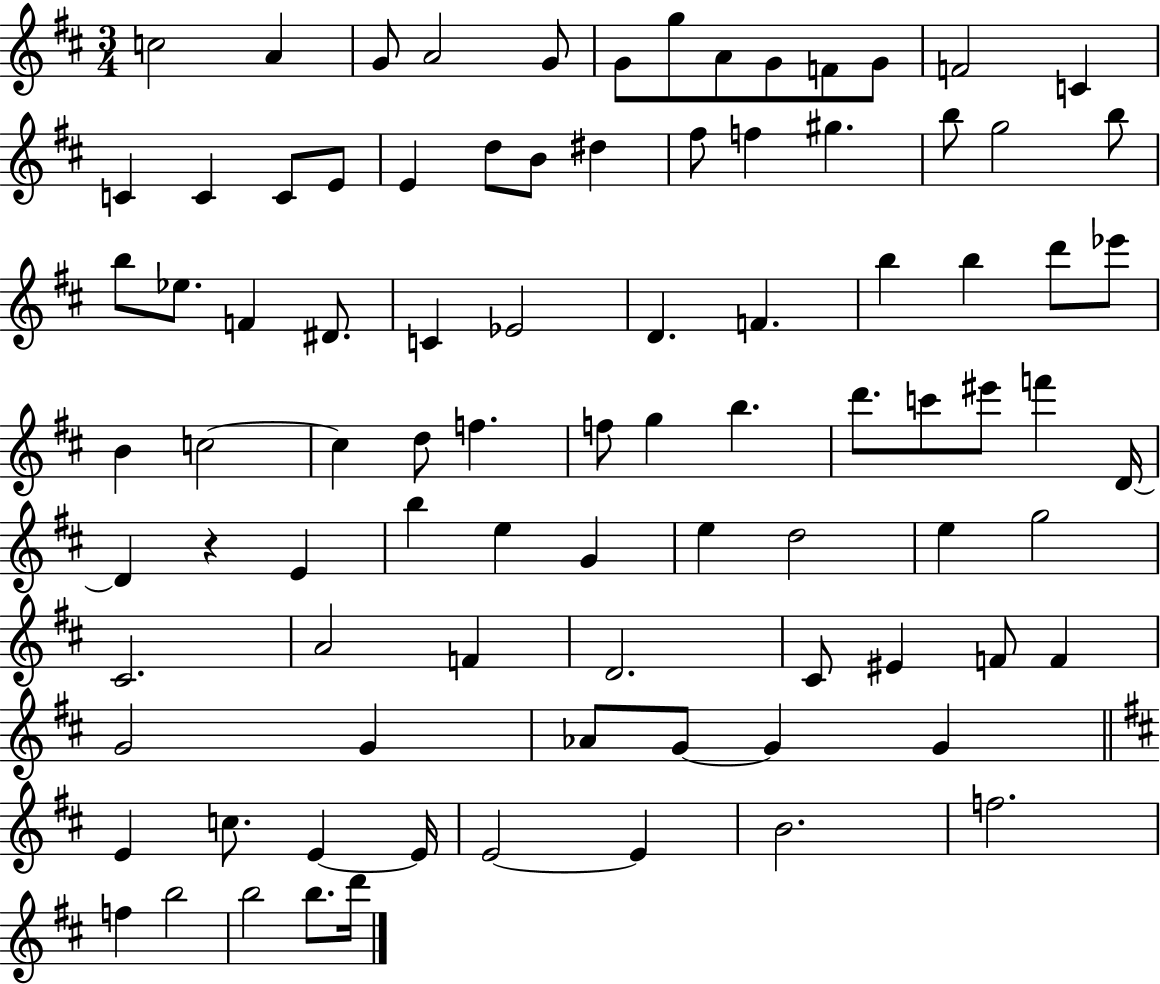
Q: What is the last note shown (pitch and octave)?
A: D6